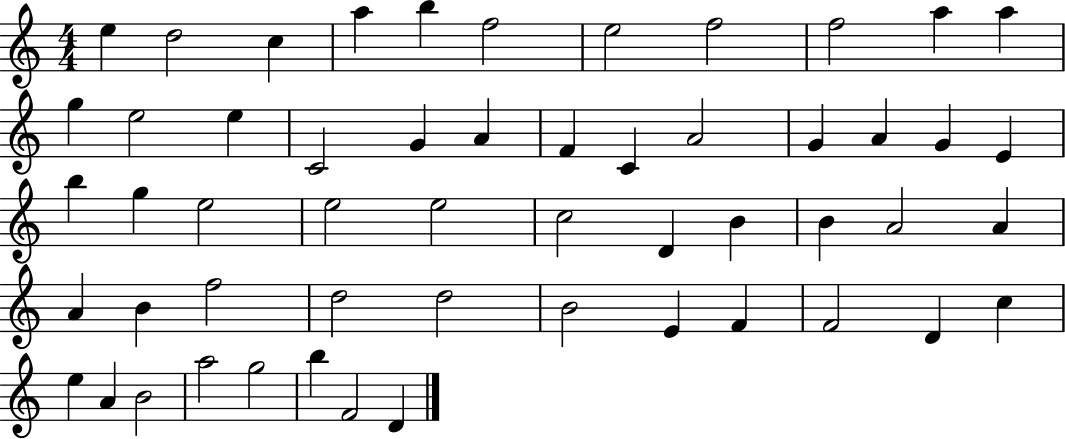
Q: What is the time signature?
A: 4/4